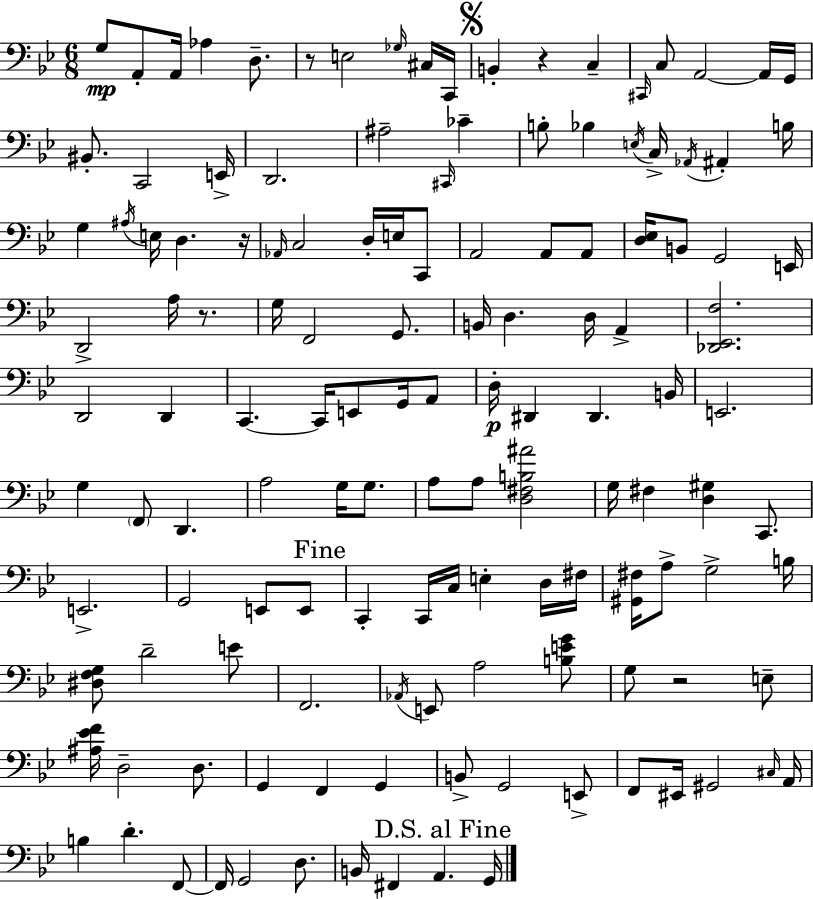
X:1
T:
M:6/8
L:1/8
K:Bb clef=bass
!mp!G, .A,, A,,/2 _A,2 !tenuto!D,3/2 | z =E,4 {_G,/2} ^C,/2 =C,,/2 !segno!| .=B,,2 z2 !tenuto!C,2 | {^C,,/2} =C, A,,4- A,,/2 G,,/2 |
.^B,,3/2 C,,4 !accent!=E,,/2 | D,,6 | !tenuto!^A,4 {^C,,/2} !tenuto!_C2 | .=B, _B,2 {/=E,/2} !accent!C,/2 {/_A,,/2} .^A,,2 =B,/2 |
G,2 {/^A,/2} =E,/2 D,3 z/2 | {_A,,/2} C,4 .D,/2 =E,/2 C,, | A,,4 A,, A,, | [D,E,]/2 =B,, G,,4 =E,,/2 |
!accent!D,,4 A,/2 z3/2 | G,/2 F,,4 G,,3/2 | =B,,/2 D,3 D,/2 !accent!A,,2 | [_D,,E,,F,]6 |
D,,4 D,,2 | C,,3- C,,/2 =E,, G,,/2 A,, | !p!.D,/2 ^D,,2 ^D,,3 =B,,/2 | =E,,6 |
G,2 F,, D,,3 | A,4 G,/2 G,3/2 | A, A, [D,^F,=B,^A]4 | G,/2 ^F,2 [D,^G,]2 C,,3/2 |
!accent!=E,,6 | G,,4 =E,, =E,, "^Fine"| .C,,2 C,,/2 C,/2 .=E,2 D,/2 ^F,/2 | [^G,,^F,]/2 !accent!A, !accent!=G,4 =B,/2 |
[^D,F,G,] !tenuto!=D4 =E | F,,6 | {/_A,,/2} =E,, =A,4 [=B,=EG] | G, z4 !tenuto!=E, |
[^A,EF]/2 !tenuto!D,4 D,3/2 | G,,2 F,,2 G,,2 | !accent!=B,, G,,4 !accent!=E,, | F,, ^E,,/2 ^G,,4 {^C,/2} A,,/2 |
=B,2 .D3 F,,- | F,,/2 G,,4 D,3/2 | =B,,/2 ^F,,2 A,,3 G,,/2 "^D.S. al Fine"|]